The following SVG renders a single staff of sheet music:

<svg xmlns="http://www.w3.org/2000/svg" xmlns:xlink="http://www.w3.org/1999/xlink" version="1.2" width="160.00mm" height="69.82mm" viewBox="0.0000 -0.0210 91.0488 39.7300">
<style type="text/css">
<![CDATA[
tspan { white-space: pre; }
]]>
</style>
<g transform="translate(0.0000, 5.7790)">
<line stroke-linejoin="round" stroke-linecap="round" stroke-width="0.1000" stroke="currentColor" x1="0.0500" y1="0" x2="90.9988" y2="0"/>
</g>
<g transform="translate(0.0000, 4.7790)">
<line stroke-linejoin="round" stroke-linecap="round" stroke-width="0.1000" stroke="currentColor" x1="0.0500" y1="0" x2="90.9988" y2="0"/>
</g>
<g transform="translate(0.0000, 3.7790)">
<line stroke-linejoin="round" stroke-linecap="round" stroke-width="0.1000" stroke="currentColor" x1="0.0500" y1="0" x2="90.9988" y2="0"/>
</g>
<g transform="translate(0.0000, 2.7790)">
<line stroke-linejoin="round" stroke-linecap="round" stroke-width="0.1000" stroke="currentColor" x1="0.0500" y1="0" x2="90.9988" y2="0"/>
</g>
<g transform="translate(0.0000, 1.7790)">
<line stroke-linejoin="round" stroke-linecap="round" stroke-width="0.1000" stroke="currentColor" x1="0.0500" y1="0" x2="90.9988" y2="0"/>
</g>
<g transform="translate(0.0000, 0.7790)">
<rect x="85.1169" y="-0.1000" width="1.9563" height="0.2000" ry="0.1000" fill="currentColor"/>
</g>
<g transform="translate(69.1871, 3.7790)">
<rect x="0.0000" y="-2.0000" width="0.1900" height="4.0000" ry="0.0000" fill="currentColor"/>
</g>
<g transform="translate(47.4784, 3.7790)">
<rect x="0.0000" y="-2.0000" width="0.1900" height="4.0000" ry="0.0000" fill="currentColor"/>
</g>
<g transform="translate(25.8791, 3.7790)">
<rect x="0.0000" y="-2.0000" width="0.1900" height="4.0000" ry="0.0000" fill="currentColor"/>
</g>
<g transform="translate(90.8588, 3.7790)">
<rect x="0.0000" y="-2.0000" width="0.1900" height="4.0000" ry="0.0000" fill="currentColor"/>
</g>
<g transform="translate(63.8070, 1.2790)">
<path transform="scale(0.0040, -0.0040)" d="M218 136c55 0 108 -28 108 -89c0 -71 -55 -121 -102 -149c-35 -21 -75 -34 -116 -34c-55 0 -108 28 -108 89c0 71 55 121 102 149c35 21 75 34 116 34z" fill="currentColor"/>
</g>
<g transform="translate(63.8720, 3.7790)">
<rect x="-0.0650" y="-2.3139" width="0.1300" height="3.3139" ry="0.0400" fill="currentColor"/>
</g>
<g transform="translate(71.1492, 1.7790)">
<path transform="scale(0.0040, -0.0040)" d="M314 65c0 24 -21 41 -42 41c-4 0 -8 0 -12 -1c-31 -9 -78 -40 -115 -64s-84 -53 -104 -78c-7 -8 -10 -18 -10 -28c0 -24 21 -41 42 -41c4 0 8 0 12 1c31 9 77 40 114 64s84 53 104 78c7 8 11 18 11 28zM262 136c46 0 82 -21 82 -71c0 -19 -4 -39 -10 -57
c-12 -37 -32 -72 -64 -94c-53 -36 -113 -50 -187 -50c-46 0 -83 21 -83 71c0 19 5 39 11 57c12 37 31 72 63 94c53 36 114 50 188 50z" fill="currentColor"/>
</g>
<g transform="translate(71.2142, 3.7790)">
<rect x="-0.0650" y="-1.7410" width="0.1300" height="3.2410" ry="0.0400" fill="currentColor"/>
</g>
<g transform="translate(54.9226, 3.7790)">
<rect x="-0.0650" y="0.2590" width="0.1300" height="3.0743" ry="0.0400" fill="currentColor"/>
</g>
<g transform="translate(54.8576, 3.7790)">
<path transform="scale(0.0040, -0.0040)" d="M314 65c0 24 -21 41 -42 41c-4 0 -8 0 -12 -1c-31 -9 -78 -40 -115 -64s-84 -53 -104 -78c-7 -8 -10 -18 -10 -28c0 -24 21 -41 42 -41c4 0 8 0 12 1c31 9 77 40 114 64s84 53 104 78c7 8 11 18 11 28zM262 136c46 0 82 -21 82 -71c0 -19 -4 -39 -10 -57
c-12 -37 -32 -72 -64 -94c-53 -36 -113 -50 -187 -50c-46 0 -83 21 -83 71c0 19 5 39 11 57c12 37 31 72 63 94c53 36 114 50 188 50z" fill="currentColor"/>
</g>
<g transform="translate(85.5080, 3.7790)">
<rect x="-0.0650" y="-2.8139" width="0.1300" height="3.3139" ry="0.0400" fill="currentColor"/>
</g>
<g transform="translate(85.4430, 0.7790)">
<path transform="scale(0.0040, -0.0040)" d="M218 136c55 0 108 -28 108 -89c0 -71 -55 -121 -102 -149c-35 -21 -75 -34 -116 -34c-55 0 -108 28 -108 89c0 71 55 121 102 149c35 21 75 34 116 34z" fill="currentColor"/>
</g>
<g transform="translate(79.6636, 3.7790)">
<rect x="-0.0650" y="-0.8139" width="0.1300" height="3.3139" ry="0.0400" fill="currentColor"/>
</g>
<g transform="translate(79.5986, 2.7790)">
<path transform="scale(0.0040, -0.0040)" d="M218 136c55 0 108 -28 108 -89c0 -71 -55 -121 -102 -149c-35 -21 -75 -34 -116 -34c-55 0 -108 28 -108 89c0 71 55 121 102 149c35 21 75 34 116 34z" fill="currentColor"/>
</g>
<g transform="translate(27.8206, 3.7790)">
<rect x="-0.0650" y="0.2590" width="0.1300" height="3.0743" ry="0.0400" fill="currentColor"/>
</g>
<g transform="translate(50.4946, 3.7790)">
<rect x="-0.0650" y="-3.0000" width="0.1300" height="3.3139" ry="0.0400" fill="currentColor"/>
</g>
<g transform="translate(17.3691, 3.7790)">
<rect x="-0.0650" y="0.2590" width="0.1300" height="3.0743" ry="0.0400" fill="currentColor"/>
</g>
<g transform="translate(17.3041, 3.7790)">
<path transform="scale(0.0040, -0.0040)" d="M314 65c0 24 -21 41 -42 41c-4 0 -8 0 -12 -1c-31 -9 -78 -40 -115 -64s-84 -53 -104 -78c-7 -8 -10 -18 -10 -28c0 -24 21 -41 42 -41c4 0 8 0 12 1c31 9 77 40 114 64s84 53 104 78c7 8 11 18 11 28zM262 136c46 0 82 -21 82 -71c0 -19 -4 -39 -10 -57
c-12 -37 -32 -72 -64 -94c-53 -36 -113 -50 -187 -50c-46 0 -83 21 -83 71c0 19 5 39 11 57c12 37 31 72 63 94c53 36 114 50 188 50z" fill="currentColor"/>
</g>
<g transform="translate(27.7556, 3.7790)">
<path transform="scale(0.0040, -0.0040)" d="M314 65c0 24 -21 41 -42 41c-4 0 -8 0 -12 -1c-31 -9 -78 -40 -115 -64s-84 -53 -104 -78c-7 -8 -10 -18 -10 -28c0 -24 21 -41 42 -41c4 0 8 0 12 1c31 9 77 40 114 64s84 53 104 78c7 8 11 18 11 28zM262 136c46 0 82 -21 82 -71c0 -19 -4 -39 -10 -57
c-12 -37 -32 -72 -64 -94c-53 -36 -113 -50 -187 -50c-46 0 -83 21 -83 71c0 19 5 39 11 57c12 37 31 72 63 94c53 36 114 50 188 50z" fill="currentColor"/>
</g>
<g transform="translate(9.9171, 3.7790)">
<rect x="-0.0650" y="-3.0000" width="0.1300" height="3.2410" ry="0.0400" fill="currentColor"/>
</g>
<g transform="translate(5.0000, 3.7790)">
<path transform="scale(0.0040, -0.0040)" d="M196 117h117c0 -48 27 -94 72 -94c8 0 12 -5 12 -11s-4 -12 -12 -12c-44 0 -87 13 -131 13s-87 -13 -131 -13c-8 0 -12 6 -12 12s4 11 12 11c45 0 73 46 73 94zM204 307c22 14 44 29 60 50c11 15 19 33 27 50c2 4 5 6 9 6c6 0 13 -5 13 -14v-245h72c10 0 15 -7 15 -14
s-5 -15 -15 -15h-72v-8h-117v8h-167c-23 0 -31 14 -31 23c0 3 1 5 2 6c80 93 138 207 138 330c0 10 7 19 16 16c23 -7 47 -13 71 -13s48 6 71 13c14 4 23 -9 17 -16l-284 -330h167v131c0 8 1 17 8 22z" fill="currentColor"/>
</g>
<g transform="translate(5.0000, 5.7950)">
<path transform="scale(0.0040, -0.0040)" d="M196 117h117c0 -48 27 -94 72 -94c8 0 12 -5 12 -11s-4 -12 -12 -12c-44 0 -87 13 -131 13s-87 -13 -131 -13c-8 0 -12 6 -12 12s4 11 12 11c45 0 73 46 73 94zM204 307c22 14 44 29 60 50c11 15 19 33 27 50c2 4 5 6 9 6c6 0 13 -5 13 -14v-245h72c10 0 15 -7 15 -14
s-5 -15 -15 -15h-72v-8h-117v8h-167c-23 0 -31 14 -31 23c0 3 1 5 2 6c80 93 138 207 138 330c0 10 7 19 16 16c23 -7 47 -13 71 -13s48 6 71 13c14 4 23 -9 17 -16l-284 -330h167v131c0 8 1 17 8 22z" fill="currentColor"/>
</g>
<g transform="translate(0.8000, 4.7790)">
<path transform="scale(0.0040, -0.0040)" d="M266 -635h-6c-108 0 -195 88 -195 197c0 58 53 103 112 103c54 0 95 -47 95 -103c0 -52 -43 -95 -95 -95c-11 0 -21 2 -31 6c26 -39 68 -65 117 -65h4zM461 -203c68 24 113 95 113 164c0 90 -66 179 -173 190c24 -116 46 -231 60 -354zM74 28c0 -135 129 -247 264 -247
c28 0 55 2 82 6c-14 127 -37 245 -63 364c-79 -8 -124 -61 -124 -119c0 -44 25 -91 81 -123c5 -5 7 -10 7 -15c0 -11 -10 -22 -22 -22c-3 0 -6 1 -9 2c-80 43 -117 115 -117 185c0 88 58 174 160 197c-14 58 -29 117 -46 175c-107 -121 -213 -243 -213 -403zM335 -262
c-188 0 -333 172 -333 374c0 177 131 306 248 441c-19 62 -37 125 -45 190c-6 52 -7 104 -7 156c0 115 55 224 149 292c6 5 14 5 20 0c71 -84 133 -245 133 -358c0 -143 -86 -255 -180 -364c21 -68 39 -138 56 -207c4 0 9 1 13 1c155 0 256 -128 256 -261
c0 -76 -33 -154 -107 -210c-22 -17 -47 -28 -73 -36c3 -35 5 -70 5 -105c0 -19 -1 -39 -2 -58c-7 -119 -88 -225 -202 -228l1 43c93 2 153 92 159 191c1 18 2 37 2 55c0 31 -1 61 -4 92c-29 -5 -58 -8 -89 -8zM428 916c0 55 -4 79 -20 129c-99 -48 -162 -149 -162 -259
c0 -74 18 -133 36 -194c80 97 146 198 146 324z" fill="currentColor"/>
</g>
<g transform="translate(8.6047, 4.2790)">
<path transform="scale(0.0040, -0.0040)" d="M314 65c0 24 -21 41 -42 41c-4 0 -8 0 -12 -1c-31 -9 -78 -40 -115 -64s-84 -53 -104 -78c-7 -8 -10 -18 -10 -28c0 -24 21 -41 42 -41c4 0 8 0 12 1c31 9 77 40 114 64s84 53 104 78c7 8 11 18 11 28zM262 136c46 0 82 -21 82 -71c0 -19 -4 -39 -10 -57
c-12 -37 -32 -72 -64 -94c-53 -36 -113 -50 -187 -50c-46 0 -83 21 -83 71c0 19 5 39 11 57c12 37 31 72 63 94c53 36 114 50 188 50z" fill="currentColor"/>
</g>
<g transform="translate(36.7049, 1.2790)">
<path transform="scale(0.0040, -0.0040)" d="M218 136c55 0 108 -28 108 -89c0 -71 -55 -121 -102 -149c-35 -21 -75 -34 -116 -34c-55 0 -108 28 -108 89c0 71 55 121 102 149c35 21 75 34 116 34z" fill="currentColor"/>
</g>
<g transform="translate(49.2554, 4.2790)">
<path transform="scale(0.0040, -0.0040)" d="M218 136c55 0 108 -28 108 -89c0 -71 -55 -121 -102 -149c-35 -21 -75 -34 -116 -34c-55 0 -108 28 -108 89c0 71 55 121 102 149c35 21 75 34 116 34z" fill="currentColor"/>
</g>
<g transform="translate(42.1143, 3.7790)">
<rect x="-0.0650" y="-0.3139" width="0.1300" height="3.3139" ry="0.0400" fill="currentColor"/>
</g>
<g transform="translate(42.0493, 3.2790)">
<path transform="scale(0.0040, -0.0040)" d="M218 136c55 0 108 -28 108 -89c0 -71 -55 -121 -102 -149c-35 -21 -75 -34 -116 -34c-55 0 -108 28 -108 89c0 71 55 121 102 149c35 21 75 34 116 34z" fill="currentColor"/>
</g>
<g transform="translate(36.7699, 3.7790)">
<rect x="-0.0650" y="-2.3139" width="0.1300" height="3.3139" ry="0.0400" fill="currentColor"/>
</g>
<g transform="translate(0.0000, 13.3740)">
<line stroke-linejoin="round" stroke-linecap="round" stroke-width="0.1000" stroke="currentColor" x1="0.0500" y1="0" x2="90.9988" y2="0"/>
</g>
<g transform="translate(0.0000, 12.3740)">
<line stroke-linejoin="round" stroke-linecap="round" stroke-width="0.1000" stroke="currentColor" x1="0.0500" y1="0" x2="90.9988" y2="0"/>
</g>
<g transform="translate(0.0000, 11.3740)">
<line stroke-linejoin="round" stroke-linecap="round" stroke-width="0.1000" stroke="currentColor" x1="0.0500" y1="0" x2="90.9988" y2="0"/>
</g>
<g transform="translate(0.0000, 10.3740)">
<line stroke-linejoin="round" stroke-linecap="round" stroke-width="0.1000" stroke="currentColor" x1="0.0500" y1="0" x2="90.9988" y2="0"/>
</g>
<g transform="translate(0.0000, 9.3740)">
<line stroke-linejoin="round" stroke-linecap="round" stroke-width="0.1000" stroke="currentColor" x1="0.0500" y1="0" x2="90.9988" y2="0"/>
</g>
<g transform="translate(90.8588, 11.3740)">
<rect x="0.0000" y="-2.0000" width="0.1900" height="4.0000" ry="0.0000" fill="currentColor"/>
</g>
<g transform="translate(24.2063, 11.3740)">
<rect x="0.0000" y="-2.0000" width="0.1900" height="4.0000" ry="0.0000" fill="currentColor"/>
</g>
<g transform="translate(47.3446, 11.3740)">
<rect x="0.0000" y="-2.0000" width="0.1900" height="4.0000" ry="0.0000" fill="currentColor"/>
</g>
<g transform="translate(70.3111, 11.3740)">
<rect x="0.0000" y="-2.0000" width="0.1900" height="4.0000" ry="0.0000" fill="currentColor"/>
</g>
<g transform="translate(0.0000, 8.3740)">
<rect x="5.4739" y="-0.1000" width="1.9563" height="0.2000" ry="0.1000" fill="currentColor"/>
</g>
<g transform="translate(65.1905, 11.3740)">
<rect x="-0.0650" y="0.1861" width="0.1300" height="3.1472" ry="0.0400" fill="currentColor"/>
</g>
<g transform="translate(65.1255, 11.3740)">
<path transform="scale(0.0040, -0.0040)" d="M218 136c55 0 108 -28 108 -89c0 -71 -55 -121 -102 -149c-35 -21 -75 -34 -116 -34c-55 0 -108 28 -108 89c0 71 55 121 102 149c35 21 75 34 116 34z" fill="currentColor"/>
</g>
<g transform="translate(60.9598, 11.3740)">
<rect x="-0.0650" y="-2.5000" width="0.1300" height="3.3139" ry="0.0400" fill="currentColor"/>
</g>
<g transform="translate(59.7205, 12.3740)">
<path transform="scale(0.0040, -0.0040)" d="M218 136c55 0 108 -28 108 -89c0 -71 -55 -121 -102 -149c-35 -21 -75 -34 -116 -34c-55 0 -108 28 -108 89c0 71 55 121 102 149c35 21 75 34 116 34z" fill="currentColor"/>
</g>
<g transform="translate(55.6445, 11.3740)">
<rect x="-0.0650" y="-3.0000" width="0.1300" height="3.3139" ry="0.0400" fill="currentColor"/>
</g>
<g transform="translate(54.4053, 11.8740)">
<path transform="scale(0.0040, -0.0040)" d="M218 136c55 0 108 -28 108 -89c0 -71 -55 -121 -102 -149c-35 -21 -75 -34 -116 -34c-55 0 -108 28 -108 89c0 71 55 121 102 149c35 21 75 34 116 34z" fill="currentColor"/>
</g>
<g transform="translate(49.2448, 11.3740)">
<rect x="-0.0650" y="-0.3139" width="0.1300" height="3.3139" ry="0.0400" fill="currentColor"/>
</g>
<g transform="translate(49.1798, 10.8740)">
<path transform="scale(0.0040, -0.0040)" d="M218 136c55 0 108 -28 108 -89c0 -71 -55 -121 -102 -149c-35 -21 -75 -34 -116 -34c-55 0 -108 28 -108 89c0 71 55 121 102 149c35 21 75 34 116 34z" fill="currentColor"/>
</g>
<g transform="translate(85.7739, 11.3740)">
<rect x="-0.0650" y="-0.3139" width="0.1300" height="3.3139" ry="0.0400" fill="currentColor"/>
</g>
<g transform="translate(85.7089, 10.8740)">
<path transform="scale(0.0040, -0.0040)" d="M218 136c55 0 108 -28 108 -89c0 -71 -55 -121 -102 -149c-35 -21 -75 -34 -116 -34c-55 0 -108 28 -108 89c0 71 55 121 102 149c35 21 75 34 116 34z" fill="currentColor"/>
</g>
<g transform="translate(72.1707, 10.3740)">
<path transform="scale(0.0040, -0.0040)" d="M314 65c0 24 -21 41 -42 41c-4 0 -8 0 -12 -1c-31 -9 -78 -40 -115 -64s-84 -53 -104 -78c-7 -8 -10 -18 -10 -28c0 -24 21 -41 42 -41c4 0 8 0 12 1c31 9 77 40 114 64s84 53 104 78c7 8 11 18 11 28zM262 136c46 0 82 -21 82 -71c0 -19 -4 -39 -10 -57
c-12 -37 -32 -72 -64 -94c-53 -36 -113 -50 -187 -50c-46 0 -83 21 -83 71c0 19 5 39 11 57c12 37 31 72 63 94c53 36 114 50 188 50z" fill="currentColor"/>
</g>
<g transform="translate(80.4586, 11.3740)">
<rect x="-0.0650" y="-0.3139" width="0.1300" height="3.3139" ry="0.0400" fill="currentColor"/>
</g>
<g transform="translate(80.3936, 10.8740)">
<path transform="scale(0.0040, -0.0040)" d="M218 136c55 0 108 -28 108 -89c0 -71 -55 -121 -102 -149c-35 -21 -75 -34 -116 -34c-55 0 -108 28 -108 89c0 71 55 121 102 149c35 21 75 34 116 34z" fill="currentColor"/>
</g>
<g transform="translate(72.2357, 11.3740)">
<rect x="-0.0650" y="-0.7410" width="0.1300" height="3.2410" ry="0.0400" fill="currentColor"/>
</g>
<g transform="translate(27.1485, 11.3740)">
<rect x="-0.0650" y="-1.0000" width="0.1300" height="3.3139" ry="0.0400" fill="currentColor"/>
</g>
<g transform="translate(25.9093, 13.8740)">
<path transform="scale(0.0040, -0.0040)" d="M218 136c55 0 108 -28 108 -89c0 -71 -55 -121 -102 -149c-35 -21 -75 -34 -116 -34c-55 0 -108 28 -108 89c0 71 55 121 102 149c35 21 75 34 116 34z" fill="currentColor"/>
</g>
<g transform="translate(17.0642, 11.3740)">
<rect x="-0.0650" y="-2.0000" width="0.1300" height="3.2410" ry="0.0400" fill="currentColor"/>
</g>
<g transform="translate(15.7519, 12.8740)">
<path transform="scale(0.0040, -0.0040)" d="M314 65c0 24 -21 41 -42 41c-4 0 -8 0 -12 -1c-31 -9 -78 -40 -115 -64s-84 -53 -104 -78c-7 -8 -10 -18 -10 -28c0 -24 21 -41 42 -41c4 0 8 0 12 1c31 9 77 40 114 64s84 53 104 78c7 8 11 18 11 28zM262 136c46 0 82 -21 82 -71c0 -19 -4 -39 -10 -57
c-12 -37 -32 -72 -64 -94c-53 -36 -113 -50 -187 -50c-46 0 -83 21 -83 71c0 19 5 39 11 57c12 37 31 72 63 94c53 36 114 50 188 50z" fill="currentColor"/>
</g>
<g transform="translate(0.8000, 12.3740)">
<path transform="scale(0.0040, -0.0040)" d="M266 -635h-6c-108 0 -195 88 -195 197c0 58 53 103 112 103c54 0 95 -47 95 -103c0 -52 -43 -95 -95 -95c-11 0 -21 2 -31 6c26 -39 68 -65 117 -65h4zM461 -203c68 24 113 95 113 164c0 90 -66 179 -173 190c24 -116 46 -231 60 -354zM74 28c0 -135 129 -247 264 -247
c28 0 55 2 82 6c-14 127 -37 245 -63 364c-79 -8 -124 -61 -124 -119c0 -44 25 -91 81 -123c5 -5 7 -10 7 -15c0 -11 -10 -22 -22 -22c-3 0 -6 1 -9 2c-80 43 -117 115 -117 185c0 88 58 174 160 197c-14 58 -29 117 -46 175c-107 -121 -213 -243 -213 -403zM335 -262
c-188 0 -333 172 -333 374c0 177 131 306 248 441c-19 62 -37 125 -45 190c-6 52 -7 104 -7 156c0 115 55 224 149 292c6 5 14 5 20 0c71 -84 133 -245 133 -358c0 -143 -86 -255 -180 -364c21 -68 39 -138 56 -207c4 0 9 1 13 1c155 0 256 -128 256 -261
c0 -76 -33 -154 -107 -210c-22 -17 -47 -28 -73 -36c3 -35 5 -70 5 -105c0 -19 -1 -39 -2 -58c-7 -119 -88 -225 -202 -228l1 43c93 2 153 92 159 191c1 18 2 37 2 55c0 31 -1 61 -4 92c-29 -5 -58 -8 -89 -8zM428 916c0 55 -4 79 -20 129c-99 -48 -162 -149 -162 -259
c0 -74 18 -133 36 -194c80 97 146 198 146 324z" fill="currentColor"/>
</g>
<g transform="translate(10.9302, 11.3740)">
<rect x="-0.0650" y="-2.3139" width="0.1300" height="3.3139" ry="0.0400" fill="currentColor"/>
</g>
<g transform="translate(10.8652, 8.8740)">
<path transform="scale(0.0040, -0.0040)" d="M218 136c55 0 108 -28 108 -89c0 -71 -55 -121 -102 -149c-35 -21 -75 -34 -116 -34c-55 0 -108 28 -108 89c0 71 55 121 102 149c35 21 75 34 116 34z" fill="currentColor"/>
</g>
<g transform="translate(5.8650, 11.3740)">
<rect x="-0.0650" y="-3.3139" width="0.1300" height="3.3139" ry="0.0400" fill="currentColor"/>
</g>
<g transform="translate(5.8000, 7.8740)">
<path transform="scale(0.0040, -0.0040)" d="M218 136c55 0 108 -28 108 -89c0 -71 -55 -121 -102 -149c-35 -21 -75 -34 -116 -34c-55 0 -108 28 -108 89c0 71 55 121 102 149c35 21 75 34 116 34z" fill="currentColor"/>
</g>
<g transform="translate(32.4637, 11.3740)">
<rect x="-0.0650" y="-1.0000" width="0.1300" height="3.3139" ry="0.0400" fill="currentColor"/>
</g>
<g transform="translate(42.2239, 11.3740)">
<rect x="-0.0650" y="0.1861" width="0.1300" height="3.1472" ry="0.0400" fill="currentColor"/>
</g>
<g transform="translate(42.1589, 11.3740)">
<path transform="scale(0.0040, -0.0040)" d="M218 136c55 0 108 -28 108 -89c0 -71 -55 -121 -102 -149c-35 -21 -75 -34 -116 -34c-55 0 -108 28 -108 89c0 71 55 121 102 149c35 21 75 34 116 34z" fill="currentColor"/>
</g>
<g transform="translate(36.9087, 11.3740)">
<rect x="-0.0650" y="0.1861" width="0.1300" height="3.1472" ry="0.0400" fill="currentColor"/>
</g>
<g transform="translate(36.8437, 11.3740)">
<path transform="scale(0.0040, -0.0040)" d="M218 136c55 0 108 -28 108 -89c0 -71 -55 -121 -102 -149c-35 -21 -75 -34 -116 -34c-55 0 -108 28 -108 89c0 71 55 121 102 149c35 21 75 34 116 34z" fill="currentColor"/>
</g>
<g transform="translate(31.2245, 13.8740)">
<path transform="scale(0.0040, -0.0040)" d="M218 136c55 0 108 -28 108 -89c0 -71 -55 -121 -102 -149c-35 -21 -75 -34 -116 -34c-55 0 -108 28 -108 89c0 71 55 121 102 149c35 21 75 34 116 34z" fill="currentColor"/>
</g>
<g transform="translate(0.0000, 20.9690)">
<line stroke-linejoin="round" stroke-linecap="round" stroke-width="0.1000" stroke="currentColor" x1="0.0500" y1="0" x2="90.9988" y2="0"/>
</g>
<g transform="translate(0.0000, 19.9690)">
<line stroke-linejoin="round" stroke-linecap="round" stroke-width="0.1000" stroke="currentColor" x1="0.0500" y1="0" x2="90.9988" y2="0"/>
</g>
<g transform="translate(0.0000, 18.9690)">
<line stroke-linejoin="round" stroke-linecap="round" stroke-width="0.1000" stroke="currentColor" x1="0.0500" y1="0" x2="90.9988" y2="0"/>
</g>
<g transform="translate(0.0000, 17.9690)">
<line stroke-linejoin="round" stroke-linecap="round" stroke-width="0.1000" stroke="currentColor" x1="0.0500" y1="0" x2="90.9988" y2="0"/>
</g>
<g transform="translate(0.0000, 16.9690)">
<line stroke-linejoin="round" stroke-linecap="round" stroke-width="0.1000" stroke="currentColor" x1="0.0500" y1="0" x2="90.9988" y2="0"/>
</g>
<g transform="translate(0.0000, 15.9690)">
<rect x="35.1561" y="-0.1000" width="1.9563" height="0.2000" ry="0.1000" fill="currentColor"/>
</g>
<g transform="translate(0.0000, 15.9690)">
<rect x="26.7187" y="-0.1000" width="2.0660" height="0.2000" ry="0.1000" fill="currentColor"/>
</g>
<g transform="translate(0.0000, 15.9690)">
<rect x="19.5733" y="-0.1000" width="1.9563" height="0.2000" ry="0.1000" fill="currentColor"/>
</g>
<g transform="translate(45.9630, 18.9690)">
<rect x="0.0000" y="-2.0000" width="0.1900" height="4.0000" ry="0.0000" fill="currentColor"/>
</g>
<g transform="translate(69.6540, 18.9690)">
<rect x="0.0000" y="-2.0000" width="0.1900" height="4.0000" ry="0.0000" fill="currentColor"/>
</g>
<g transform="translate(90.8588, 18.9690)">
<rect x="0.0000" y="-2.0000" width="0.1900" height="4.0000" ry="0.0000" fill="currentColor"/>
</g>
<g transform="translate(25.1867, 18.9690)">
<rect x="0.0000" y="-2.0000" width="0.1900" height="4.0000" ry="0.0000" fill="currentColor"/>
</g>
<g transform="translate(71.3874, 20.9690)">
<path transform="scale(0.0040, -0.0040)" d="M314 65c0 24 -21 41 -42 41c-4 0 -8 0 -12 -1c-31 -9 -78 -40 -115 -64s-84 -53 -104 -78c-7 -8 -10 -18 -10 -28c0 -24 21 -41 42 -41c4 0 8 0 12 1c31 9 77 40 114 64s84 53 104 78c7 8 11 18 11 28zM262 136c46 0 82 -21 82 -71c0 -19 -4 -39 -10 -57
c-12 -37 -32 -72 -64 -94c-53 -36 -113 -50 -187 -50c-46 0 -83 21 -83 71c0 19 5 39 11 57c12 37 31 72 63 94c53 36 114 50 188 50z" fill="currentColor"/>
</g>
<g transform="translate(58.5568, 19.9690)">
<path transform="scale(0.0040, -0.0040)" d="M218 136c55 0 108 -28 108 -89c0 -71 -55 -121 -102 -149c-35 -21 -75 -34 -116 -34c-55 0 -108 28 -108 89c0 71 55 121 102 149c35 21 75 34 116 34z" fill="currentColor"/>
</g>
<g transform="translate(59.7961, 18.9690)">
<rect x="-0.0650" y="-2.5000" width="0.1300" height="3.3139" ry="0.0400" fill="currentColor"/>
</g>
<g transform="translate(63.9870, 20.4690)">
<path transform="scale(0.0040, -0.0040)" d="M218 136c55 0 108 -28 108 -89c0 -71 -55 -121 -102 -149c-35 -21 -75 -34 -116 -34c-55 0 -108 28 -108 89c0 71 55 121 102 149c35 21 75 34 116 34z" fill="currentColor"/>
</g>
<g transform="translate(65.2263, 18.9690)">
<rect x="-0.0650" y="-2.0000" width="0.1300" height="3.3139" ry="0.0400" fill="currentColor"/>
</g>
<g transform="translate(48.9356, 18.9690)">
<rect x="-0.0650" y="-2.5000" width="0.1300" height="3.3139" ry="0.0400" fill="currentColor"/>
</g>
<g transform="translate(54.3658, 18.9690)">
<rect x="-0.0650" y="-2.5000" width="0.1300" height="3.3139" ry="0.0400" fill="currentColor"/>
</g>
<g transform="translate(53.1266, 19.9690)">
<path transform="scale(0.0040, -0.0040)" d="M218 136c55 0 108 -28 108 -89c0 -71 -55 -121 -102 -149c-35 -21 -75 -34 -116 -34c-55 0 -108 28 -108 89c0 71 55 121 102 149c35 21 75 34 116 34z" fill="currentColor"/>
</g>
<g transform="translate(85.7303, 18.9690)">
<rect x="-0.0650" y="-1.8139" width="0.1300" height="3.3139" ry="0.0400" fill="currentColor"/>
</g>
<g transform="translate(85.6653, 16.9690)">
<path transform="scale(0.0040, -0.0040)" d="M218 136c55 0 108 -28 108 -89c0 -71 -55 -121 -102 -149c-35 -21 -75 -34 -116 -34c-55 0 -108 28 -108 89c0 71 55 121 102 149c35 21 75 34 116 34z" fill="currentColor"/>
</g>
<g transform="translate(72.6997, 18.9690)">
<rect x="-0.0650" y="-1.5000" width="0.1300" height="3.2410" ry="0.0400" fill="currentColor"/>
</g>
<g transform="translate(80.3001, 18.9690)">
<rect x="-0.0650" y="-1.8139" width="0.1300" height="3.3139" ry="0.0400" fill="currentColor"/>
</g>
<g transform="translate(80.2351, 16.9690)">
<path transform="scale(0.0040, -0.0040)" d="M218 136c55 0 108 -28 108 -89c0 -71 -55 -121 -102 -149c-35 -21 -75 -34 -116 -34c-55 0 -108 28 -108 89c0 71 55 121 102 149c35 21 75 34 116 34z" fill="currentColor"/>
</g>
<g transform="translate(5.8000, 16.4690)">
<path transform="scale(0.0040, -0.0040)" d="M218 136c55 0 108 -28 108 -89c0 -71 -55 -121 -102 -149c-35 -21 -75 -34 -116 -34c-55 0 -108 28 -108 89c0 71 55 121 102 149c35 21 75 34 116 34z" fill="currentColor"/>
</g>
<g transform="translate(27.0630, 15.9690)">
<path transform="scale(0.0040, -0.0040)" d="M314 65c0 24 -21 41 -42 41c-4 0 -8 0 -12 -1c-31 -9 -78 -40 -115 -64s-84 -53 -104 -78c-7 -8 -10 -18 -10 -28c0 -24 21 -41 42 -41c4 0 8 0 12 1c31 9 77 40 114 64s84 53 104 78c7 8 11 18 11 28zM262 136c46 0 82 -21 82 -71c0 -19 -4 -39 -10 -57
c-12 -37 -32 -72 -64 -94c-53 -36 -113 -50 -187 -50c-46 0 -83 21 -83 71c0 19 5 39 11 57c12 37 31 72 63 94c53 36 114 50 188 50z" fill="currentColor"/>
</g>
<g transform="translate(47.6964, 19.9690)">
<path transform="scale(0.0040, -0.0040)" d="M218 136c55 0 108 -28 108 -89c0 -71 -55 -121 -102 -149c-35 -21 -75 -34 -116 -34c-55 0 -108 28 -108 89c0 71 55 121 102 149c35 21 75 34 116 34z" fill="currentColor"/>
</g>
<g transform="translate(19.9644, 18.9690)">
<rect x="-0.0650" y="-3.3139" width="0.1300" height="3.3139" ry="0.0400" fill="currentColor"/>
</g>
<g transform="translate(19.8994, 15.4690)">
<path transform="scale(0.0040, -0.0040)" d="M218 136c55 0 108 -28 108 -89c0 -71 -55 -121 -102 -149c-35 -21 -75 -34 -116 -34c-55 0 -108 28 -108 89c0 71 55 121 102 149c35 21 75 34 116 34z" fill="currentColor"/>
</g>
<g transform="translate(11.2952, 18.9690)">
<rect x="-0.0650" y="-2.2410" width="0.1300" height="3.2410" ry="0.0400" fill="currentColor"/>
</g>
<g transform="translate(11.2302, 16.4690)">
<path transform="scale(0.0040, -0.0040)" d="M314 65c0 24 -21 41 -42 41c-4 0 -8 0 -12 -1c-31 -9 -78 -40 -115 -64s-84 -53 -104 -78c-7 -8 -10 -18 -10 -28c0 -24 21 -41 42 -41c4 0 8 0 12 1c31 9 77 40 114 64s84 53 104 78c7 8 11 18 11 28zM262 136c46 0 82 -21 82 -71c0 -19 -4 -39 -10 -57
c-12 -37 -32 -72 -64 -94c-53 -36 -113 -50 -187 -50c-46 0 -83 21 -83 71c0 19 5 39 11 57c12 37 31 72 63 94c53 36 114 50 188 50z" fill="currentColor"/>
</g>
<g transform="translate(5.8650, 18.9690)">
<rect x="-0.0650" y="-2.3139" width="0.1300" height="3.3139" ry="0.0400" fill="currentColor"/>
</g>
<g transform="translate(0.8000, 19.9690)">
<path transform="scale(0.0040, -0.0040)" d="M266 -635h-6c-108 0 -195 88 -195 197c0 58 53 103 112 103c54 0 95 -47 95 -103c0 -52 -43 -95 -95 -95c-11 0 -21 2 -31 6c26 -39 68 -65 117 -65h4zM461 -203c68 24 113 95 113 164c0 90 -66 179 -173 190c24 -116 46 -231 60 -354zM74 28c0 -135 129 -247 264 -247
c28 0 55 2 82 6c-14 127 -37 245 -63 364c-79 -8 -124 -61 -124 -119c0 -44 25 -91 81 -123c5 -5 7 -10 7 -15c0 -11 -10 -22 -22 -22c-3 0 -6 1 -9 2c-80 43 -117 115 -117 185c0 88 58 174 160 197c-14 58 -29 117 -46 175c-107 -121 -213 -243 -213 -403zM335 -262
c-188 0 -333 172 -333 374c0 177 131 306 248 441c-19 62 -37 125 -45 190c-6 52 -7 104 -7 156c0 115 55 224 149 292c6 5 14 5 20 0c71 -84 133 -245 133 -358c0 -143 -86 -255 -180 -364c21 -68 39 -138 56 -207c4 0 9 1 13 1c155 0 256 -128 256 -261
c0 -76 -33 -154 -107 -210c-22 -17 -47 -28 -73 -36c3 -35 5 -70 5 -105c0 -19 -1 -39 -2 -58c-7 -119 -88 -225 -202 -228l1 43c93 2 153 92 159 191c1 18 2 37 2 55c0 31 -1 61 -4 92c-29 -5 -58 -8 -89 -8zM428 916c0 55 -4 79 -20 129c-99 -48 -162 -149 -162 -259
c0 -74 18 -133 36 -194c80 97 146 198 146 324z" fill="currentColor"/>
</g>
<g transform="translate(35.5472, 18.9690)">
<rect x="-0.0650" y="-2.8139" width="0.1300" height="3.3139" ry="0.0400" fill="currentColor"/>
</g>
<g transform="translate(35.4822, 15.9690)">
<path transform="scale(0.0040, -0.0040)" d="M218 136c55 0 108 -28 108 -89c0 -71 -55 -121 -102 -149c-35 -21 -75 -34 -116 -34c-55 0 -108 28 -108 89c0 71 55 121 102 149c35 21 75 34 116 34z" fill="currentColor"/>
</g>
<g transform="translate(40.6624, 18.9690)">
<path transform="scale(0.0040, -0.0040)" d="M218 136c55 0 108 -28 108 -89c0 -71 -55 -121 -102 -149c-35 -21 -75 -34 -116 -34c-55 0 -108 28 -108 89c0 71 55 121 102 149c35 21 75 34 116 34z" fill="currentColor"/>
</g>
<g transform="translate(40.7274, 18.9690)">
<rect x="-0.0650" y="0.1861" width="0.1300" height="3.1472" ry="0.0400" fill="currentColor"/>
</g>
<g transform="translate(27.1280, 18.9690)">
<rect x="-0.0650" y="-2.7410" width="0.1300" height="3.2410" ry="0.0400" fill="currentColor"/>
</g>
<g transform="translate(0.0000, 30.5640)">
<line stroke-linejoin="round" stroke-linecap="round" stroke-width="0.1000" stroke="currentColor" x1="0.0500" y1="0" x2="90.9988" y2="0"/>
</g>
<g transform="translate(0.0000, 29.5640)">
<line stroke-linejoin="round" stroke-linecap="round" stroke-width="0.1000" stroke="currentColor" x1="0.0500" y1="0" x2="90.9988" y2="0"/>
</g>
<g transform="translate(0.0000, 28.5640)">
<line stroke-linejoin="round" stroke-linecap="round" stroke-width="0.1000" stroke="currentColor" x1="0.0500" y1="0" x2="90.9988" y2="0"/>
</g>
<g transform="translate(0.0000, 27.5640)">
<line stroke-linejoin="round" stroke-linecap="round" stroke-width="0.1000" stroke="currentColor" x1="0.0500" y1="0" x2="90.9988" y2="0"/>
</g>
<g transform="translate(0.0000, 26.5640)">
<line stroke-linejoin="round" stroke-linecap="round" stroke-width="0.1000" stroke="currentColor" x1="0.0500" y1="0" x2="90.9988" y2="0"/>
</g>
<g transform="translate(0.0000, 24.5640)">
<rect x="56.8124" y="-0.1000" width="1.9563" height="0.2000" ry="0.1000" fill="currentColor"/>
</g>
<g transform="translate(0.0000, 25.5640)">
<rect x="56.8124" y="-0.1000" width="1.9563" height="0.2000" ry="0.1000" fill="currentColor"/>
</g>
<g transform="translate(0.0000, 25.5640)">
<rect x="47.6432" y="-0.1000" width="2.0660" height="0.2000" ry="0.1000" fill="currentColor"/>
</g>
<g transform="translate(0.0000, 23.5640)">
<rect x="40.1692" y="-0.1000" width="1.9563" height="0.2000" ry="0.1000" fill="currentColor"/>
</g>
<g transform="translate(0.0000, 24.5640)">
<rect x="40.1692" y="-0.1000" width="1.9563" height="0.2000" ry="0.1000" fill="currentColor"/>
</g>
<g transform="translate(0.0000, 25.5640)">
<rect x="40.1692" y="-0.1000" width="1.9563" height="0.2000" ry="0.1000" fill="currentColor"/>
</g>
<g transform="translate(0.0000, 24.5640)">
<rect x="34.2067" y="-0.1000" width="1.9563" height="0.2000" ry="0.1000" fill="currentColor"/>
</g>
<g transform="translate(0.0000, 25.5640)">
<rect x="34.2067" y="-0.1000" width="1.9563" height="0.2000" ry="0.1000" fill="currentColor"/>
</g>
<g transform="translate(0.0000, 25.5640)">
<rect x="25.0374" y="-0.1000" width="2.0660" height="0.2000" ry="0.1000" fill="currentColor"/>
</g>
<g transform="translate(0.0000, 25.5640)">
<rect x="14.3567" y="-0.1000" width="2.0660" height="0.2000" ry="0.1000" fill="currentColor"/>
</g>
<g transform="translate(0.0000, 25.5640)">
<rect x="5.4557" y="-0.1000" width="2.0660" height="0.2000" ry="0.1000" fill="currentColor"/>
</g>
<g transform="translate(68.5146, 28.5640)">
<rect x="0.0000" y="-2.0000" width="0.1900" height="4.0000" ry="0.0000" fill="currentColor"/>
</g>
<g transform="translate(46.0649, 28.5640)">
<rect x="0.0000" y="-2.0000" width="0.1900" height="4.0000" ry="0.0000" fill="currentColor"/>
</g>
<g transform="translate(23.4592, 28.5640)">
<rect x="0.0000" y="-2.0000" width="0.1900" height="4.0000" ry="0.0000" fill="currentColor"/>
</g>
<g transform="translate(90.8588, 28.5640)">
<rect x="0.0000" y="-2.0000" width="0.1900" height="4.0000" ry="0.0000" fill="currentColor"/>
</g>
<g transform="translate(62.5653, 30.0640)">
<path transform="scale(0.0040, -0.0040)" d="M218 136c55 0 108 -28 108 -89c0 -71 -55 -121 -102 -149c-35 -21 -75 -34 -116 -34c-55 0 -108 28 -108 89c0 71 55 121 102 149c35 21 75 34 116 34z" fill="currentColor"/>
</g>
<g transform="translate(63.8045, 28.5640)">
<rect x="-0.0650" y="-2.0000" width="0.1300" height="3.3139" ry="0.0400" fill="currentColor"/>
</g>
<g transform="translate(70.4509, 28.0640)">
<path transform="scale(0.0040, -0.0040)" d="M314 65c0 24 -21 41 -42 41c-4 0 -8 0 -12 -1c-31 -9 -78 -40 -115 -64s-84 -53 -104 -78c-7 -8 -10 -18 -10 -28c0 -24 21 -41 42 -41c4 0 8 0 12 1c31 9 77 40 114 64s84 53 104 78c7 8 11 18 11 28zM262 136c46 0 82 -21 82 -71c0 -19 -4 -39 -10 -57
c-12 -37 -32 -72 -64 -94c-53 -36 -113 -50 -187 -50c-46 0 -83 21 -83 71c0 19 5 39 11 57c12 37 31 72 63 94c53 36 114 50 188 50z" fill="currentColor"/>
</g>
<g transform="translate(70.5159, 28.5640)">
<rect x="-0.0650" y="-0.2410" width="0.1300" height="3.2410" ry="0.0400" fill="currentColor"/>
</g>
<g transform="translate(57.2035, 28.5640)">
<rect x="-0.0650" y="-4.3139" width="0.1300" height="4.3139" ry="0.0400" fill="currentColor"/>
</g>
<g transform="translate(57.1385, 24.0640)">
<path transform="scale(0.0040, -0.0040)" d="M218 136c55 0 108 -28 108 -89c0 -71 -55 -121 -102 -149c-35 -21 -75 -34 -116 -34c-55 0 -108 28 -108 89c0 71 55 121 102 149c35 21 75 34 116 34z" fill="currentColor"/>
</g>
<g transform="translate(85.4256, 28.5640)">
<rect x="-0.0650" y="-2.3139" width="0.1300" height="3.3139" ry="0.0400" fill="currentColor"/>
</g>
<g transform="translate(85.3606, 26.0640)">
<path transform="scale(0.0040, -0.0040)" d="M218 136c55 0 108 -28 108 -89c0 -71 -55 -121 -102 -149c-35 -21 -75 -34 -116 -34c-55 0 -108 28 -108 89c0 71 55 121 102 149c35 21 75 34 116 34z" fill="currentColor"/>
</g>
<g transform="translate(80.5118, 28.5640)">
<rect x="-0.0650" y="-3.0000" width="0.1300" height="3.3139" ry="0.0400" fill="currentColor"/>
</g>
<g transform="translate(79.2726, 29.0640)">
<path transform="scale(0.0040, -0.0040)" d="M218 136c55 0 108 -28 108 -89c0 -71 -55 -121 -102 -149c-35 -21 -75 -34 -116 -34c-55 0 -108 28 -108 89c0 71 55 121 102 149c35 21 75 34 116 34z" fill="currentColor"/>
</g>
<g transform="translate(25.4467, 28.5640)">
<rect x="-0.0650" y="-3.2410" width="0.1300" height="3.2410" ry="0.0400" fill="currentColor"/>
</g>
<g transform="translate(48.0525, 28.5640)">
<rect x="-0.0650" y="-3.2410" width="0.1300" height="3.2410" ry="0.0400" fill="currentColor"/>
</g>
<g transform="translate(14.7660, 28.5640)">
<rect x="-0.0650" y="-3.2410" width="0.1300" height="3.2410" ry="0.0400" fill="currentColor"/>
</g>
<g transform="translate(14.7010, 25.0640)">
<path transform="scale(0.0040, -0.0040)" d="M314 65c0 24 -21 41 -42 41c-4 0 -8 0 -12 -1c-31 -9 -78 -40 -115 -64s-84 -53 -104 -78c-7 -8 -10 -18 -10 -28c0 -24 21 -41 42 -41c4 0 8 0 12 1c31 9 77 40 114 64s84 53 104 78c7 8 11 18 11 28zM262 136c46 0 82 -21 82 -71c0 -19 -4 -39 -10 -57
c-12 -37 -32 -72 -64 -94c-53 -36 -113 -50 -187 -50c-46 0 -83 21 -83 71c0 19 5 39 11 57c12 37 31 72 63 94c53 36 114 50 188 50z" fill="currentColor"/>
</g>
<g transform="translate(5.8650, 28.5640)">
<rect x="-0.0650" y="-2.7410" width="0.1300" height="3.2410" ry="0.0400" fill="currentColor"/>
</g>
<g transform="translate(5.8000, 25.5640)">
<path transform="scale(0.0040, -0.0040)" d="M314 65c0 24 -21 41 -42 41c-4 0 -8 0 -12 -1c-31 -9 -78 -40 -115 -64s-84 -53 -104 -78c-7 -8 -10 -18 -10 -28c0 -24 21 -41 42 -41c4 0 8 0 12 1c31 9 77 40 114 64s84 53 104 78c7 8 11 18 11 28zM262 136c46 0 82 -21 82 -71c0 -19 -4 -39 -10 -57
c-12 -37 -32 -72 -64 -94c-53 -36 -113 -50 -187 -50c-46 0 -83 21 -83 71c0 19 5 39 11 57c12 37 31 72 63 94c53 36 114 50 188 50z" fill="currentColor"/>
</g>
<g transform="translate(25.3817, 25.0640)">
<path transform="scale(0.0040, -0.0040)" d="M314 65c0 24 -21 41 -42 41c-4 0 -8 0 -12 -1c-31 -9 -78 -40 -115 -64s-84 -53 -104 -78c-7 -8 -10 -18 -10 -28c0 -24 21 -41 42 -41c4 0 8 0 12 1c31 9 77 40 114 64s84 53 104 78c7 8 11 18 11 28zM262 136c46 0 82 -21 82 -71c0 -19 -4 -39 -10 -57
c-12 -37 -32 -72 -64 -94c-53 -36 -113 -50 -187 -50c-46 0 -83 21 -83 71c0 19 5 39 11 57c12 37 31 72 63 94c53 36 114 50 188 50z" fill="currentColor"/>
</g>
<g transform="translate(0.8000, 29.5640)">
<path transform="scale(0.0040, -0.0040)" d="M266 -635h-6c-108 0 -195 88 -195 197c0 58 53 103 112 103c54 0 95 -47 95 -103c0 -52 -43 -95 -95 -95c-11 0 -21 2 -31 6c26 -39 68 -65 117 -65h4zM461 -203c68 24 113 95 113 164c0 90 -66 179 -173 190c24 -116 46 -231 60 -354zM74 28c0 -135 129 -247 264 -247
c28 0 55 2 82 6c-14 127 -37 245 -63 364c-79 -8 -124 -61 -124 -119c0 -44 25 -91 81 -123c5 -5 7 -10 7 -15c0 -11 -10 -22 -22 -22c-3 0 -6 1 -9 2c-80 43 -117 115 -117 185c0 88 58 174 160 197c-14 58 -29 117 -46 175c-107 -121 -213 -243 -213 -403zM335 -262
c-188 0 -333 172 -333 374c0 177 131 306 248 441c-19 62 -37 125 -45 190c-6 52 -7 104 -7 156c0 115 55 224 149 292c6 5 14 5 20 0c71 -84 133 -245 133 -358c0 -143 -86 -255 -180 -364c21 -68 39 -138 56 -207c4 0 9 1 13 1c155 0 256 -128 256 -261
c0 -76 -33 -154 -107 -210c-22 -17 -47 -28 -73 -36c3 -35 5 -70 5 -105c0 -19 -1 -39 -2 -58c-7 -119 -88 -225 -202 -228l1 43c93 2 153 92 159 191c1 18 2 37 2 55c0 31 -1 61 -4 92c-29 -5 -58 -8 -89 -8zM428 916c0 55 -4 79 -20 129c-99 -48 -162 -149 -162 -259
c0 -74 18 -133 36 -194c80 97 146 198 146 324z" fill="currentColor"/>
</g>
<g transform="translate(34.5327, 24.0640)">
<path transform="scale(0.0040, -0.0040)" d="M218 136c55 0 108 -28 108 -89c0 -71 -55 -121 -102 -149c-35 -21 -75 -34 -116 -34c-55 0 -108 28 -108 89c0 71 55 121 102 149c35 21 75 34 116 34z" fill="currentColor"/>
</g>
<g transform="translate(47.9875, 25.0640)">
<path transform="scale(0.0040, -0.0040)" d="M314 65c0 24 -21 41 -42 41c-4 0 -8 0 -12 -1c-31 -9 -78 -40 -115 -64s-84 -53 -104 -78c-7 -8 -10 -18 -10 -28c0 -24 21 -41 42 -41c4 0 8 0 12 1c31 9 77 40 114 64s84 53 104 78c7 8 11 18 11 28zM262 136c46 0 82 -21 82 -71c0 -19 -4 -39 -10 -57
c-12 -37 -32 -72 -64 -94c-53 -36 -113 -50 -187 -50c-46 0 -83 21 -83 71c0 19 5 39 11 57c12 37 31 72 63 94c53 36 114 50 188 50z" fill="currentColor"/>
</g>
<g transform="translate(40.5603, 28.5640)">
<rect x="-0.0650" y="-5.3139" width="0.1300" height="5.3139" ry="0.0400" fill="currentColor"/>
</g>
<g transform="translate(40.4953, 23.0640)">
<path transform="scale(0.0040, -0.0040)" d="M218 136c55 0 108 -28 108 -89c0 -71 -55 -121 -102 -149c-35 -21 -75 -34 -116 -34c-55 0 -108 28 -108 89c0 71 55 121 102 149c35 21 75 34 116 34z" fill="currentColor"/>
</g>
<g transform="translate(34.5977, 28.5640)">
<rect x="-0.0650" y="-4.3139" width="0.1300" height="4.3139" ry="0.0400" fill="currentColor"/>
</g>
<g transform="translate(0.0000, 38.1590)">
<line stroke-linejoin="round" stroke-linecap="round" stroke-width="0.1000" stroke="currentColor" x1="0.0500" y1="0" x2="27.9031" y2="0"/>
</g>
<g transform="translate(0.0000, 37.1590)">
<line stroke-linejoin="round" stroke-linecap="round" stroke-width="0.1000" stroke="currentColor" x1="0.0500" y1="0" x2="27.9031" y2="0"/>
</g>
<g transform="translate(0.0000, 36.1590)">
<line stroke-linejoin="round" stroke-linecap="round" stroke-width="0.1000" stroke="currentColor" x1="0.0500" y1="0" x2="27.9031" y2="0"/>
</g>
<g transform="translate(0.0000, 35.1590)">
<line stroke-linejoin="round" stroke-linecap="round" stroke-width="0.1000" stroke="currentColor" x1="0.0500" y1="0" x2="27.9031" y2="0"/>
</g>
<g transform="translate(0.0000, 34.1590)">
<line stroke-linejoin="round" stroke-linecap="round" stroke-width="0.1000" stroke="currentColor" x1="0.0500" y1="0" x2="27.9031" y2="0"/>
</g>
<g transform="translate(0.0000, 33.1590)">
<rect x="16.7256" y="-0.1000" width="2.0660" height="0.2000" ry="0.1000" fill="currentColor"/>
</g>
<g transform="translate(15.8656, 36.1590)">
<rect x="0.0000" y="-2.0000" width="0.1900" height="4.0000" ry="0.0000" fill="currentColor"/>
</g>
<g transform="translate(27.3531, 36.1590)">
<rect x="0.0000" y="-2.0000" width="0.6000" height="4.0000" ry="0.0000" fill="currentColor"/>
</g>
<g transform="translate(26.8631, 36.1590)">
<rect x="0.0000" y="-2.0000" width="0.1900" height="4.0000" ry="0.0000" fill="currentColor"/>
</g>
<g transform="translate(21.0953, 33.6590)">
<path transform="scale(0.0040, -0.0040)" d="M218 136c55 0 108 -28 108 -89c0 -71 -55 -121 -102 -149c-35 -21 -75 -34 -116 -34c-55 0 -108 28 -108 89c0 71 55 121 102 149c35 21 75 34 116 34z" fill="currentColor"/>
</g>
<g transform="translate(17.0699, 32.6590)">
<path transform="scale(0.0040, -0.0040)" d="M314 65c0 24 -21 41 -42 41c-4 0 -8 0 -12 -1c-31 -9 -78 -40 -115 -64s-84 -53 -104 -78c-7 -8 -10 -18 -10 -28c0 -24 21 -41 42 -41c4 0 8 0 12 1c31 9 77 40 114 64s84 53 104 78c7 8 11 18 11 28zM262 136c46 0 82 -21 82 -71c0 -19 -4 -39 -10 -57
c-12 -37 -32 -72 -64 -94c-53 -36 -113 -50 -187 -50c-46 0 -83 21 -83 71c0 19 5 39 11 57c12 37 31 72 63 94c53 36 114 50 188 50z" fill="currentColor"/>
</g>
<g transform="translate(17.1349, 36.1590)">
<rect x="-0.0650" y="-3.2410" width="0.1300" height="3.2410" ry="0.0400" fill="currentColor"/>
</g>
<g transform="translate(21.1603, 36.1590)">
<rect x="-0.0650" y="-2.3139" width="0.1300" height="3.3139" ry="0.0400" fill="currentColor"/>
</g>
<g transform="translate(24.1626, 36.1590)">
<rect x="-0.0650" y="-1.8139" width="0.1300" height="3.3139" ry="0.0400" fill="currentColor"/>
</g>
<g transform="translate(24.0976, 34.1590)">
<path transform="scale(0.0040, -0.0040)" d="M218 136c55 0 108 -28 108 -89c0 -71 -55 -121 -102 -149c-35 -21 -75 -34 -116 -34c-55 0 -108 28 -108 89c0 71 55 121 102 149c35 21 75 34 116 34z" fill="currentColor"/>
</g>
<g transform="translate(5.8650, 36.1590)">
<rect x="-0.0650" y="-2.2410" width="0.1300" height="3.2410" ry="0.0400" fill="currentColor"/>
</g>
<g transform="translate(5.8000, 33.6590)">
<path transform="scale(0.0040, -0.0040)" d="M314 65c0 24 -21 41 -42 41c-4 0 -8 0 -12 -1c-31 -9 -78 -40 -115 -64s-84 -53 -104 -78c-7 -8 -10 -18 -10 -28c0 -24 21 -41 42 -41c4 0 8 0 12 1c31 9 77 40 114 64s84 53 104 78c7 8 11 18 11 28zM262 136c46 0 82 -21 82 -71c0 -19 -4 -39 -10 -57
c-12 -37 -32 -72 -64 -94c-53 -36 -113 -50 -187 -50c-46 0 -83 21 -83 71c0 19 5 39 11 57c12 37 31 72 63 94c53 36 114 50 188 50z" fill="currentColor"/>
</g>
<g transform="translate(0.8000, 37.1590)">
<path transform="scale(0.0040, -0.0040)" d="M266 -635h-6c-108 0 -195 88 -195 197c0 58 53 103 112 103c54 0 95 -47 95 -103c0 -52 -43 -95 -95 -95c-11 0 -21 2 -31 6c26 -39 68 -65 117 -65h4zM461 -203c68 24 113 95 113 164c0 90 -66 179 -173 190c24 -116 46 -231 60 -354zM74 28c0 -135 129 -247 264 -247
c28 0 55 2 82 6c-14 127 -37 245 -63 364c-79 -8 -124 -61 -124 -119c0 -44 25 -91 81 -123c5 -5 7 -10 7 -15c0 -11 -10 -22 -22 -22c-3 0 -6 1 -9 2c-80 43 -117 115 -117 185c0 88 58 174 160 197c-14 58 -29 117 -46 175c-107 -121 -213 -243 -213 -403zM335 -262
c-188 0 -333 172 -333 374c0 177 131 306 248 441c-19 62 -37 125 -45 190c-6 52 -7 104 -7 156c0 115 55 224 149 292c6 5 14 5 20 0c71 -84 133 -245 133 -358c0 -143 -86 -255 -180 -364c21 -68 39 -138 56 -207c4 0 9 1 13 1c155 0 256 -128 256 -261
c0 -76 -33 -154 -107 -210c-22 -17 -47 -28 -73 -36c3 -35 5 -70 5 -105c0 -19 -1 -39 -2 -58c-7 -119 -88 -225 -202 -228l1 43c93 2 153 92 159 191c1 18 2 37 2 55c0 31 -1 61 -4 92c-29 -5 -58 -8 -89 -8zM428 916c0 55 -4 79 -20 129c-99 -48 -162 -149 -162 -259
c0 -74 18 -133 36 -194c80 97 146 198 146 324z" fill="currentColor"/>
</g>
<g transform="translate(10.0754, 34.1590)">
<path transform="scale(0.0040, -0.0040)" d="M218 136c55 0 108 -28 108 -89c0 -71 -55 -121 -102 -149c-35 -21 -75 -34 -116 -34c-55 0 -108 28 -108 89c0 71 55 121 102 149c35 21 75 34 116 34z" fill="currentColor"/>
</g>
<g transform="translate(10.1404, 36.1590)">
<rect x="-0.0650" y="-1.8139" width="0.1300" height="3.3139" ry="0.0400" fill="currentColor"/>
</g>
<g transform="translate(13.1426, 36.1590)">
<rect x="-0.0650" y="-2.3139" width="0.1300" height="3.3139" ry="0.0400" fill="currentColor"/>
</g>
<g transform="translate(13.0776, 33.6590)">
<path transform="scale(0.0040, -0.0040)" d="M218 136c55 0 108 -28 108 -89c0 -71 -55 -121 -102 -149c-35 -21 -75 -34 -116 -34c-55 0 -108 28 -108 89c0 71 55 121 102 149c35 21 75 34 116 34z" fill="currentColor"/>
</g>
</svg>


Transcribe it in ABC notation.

X:1
T:
M:4/4
L:1/8
K:C
A4 B4 | B4 g2 c2 | A2 B4 g2 | f4 d2 a2 |
b2 g2 F4 | D2 D2 B2 B2 | c2 A2 G2 B2 | d4 c2 c2 |
g2 g4 b2 | a4 a2 B2 | G2 G2 G2 F2 | E4 f2 f2 |
a4 b4 | b4 d'2 f'2 | b4 d'2 F2 | c4 A2 g2 |
g4 f2 g2 | b4 g2 f2 |]